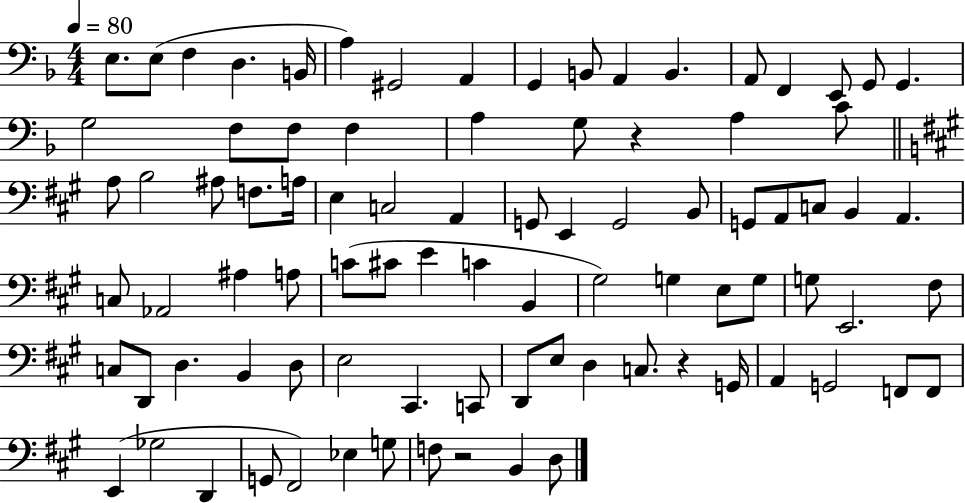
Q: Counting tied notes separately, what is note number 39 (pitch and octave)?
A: A2